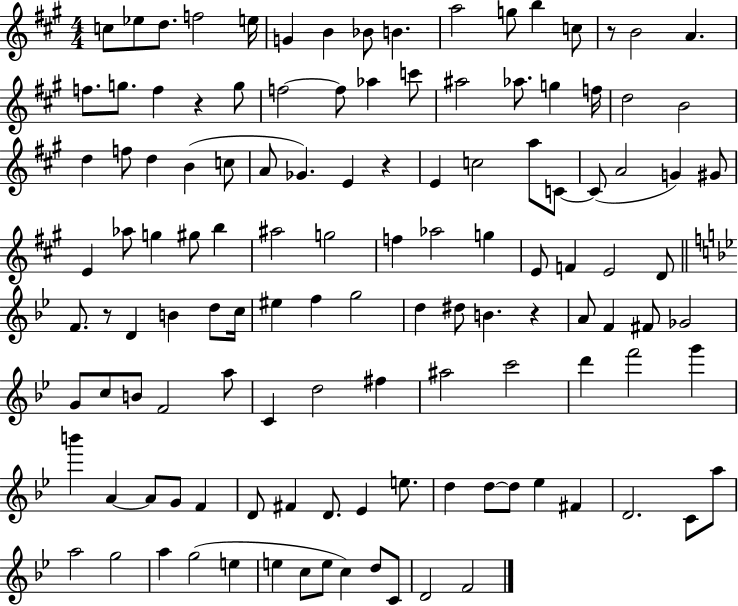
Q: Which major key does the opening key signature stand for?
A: A major